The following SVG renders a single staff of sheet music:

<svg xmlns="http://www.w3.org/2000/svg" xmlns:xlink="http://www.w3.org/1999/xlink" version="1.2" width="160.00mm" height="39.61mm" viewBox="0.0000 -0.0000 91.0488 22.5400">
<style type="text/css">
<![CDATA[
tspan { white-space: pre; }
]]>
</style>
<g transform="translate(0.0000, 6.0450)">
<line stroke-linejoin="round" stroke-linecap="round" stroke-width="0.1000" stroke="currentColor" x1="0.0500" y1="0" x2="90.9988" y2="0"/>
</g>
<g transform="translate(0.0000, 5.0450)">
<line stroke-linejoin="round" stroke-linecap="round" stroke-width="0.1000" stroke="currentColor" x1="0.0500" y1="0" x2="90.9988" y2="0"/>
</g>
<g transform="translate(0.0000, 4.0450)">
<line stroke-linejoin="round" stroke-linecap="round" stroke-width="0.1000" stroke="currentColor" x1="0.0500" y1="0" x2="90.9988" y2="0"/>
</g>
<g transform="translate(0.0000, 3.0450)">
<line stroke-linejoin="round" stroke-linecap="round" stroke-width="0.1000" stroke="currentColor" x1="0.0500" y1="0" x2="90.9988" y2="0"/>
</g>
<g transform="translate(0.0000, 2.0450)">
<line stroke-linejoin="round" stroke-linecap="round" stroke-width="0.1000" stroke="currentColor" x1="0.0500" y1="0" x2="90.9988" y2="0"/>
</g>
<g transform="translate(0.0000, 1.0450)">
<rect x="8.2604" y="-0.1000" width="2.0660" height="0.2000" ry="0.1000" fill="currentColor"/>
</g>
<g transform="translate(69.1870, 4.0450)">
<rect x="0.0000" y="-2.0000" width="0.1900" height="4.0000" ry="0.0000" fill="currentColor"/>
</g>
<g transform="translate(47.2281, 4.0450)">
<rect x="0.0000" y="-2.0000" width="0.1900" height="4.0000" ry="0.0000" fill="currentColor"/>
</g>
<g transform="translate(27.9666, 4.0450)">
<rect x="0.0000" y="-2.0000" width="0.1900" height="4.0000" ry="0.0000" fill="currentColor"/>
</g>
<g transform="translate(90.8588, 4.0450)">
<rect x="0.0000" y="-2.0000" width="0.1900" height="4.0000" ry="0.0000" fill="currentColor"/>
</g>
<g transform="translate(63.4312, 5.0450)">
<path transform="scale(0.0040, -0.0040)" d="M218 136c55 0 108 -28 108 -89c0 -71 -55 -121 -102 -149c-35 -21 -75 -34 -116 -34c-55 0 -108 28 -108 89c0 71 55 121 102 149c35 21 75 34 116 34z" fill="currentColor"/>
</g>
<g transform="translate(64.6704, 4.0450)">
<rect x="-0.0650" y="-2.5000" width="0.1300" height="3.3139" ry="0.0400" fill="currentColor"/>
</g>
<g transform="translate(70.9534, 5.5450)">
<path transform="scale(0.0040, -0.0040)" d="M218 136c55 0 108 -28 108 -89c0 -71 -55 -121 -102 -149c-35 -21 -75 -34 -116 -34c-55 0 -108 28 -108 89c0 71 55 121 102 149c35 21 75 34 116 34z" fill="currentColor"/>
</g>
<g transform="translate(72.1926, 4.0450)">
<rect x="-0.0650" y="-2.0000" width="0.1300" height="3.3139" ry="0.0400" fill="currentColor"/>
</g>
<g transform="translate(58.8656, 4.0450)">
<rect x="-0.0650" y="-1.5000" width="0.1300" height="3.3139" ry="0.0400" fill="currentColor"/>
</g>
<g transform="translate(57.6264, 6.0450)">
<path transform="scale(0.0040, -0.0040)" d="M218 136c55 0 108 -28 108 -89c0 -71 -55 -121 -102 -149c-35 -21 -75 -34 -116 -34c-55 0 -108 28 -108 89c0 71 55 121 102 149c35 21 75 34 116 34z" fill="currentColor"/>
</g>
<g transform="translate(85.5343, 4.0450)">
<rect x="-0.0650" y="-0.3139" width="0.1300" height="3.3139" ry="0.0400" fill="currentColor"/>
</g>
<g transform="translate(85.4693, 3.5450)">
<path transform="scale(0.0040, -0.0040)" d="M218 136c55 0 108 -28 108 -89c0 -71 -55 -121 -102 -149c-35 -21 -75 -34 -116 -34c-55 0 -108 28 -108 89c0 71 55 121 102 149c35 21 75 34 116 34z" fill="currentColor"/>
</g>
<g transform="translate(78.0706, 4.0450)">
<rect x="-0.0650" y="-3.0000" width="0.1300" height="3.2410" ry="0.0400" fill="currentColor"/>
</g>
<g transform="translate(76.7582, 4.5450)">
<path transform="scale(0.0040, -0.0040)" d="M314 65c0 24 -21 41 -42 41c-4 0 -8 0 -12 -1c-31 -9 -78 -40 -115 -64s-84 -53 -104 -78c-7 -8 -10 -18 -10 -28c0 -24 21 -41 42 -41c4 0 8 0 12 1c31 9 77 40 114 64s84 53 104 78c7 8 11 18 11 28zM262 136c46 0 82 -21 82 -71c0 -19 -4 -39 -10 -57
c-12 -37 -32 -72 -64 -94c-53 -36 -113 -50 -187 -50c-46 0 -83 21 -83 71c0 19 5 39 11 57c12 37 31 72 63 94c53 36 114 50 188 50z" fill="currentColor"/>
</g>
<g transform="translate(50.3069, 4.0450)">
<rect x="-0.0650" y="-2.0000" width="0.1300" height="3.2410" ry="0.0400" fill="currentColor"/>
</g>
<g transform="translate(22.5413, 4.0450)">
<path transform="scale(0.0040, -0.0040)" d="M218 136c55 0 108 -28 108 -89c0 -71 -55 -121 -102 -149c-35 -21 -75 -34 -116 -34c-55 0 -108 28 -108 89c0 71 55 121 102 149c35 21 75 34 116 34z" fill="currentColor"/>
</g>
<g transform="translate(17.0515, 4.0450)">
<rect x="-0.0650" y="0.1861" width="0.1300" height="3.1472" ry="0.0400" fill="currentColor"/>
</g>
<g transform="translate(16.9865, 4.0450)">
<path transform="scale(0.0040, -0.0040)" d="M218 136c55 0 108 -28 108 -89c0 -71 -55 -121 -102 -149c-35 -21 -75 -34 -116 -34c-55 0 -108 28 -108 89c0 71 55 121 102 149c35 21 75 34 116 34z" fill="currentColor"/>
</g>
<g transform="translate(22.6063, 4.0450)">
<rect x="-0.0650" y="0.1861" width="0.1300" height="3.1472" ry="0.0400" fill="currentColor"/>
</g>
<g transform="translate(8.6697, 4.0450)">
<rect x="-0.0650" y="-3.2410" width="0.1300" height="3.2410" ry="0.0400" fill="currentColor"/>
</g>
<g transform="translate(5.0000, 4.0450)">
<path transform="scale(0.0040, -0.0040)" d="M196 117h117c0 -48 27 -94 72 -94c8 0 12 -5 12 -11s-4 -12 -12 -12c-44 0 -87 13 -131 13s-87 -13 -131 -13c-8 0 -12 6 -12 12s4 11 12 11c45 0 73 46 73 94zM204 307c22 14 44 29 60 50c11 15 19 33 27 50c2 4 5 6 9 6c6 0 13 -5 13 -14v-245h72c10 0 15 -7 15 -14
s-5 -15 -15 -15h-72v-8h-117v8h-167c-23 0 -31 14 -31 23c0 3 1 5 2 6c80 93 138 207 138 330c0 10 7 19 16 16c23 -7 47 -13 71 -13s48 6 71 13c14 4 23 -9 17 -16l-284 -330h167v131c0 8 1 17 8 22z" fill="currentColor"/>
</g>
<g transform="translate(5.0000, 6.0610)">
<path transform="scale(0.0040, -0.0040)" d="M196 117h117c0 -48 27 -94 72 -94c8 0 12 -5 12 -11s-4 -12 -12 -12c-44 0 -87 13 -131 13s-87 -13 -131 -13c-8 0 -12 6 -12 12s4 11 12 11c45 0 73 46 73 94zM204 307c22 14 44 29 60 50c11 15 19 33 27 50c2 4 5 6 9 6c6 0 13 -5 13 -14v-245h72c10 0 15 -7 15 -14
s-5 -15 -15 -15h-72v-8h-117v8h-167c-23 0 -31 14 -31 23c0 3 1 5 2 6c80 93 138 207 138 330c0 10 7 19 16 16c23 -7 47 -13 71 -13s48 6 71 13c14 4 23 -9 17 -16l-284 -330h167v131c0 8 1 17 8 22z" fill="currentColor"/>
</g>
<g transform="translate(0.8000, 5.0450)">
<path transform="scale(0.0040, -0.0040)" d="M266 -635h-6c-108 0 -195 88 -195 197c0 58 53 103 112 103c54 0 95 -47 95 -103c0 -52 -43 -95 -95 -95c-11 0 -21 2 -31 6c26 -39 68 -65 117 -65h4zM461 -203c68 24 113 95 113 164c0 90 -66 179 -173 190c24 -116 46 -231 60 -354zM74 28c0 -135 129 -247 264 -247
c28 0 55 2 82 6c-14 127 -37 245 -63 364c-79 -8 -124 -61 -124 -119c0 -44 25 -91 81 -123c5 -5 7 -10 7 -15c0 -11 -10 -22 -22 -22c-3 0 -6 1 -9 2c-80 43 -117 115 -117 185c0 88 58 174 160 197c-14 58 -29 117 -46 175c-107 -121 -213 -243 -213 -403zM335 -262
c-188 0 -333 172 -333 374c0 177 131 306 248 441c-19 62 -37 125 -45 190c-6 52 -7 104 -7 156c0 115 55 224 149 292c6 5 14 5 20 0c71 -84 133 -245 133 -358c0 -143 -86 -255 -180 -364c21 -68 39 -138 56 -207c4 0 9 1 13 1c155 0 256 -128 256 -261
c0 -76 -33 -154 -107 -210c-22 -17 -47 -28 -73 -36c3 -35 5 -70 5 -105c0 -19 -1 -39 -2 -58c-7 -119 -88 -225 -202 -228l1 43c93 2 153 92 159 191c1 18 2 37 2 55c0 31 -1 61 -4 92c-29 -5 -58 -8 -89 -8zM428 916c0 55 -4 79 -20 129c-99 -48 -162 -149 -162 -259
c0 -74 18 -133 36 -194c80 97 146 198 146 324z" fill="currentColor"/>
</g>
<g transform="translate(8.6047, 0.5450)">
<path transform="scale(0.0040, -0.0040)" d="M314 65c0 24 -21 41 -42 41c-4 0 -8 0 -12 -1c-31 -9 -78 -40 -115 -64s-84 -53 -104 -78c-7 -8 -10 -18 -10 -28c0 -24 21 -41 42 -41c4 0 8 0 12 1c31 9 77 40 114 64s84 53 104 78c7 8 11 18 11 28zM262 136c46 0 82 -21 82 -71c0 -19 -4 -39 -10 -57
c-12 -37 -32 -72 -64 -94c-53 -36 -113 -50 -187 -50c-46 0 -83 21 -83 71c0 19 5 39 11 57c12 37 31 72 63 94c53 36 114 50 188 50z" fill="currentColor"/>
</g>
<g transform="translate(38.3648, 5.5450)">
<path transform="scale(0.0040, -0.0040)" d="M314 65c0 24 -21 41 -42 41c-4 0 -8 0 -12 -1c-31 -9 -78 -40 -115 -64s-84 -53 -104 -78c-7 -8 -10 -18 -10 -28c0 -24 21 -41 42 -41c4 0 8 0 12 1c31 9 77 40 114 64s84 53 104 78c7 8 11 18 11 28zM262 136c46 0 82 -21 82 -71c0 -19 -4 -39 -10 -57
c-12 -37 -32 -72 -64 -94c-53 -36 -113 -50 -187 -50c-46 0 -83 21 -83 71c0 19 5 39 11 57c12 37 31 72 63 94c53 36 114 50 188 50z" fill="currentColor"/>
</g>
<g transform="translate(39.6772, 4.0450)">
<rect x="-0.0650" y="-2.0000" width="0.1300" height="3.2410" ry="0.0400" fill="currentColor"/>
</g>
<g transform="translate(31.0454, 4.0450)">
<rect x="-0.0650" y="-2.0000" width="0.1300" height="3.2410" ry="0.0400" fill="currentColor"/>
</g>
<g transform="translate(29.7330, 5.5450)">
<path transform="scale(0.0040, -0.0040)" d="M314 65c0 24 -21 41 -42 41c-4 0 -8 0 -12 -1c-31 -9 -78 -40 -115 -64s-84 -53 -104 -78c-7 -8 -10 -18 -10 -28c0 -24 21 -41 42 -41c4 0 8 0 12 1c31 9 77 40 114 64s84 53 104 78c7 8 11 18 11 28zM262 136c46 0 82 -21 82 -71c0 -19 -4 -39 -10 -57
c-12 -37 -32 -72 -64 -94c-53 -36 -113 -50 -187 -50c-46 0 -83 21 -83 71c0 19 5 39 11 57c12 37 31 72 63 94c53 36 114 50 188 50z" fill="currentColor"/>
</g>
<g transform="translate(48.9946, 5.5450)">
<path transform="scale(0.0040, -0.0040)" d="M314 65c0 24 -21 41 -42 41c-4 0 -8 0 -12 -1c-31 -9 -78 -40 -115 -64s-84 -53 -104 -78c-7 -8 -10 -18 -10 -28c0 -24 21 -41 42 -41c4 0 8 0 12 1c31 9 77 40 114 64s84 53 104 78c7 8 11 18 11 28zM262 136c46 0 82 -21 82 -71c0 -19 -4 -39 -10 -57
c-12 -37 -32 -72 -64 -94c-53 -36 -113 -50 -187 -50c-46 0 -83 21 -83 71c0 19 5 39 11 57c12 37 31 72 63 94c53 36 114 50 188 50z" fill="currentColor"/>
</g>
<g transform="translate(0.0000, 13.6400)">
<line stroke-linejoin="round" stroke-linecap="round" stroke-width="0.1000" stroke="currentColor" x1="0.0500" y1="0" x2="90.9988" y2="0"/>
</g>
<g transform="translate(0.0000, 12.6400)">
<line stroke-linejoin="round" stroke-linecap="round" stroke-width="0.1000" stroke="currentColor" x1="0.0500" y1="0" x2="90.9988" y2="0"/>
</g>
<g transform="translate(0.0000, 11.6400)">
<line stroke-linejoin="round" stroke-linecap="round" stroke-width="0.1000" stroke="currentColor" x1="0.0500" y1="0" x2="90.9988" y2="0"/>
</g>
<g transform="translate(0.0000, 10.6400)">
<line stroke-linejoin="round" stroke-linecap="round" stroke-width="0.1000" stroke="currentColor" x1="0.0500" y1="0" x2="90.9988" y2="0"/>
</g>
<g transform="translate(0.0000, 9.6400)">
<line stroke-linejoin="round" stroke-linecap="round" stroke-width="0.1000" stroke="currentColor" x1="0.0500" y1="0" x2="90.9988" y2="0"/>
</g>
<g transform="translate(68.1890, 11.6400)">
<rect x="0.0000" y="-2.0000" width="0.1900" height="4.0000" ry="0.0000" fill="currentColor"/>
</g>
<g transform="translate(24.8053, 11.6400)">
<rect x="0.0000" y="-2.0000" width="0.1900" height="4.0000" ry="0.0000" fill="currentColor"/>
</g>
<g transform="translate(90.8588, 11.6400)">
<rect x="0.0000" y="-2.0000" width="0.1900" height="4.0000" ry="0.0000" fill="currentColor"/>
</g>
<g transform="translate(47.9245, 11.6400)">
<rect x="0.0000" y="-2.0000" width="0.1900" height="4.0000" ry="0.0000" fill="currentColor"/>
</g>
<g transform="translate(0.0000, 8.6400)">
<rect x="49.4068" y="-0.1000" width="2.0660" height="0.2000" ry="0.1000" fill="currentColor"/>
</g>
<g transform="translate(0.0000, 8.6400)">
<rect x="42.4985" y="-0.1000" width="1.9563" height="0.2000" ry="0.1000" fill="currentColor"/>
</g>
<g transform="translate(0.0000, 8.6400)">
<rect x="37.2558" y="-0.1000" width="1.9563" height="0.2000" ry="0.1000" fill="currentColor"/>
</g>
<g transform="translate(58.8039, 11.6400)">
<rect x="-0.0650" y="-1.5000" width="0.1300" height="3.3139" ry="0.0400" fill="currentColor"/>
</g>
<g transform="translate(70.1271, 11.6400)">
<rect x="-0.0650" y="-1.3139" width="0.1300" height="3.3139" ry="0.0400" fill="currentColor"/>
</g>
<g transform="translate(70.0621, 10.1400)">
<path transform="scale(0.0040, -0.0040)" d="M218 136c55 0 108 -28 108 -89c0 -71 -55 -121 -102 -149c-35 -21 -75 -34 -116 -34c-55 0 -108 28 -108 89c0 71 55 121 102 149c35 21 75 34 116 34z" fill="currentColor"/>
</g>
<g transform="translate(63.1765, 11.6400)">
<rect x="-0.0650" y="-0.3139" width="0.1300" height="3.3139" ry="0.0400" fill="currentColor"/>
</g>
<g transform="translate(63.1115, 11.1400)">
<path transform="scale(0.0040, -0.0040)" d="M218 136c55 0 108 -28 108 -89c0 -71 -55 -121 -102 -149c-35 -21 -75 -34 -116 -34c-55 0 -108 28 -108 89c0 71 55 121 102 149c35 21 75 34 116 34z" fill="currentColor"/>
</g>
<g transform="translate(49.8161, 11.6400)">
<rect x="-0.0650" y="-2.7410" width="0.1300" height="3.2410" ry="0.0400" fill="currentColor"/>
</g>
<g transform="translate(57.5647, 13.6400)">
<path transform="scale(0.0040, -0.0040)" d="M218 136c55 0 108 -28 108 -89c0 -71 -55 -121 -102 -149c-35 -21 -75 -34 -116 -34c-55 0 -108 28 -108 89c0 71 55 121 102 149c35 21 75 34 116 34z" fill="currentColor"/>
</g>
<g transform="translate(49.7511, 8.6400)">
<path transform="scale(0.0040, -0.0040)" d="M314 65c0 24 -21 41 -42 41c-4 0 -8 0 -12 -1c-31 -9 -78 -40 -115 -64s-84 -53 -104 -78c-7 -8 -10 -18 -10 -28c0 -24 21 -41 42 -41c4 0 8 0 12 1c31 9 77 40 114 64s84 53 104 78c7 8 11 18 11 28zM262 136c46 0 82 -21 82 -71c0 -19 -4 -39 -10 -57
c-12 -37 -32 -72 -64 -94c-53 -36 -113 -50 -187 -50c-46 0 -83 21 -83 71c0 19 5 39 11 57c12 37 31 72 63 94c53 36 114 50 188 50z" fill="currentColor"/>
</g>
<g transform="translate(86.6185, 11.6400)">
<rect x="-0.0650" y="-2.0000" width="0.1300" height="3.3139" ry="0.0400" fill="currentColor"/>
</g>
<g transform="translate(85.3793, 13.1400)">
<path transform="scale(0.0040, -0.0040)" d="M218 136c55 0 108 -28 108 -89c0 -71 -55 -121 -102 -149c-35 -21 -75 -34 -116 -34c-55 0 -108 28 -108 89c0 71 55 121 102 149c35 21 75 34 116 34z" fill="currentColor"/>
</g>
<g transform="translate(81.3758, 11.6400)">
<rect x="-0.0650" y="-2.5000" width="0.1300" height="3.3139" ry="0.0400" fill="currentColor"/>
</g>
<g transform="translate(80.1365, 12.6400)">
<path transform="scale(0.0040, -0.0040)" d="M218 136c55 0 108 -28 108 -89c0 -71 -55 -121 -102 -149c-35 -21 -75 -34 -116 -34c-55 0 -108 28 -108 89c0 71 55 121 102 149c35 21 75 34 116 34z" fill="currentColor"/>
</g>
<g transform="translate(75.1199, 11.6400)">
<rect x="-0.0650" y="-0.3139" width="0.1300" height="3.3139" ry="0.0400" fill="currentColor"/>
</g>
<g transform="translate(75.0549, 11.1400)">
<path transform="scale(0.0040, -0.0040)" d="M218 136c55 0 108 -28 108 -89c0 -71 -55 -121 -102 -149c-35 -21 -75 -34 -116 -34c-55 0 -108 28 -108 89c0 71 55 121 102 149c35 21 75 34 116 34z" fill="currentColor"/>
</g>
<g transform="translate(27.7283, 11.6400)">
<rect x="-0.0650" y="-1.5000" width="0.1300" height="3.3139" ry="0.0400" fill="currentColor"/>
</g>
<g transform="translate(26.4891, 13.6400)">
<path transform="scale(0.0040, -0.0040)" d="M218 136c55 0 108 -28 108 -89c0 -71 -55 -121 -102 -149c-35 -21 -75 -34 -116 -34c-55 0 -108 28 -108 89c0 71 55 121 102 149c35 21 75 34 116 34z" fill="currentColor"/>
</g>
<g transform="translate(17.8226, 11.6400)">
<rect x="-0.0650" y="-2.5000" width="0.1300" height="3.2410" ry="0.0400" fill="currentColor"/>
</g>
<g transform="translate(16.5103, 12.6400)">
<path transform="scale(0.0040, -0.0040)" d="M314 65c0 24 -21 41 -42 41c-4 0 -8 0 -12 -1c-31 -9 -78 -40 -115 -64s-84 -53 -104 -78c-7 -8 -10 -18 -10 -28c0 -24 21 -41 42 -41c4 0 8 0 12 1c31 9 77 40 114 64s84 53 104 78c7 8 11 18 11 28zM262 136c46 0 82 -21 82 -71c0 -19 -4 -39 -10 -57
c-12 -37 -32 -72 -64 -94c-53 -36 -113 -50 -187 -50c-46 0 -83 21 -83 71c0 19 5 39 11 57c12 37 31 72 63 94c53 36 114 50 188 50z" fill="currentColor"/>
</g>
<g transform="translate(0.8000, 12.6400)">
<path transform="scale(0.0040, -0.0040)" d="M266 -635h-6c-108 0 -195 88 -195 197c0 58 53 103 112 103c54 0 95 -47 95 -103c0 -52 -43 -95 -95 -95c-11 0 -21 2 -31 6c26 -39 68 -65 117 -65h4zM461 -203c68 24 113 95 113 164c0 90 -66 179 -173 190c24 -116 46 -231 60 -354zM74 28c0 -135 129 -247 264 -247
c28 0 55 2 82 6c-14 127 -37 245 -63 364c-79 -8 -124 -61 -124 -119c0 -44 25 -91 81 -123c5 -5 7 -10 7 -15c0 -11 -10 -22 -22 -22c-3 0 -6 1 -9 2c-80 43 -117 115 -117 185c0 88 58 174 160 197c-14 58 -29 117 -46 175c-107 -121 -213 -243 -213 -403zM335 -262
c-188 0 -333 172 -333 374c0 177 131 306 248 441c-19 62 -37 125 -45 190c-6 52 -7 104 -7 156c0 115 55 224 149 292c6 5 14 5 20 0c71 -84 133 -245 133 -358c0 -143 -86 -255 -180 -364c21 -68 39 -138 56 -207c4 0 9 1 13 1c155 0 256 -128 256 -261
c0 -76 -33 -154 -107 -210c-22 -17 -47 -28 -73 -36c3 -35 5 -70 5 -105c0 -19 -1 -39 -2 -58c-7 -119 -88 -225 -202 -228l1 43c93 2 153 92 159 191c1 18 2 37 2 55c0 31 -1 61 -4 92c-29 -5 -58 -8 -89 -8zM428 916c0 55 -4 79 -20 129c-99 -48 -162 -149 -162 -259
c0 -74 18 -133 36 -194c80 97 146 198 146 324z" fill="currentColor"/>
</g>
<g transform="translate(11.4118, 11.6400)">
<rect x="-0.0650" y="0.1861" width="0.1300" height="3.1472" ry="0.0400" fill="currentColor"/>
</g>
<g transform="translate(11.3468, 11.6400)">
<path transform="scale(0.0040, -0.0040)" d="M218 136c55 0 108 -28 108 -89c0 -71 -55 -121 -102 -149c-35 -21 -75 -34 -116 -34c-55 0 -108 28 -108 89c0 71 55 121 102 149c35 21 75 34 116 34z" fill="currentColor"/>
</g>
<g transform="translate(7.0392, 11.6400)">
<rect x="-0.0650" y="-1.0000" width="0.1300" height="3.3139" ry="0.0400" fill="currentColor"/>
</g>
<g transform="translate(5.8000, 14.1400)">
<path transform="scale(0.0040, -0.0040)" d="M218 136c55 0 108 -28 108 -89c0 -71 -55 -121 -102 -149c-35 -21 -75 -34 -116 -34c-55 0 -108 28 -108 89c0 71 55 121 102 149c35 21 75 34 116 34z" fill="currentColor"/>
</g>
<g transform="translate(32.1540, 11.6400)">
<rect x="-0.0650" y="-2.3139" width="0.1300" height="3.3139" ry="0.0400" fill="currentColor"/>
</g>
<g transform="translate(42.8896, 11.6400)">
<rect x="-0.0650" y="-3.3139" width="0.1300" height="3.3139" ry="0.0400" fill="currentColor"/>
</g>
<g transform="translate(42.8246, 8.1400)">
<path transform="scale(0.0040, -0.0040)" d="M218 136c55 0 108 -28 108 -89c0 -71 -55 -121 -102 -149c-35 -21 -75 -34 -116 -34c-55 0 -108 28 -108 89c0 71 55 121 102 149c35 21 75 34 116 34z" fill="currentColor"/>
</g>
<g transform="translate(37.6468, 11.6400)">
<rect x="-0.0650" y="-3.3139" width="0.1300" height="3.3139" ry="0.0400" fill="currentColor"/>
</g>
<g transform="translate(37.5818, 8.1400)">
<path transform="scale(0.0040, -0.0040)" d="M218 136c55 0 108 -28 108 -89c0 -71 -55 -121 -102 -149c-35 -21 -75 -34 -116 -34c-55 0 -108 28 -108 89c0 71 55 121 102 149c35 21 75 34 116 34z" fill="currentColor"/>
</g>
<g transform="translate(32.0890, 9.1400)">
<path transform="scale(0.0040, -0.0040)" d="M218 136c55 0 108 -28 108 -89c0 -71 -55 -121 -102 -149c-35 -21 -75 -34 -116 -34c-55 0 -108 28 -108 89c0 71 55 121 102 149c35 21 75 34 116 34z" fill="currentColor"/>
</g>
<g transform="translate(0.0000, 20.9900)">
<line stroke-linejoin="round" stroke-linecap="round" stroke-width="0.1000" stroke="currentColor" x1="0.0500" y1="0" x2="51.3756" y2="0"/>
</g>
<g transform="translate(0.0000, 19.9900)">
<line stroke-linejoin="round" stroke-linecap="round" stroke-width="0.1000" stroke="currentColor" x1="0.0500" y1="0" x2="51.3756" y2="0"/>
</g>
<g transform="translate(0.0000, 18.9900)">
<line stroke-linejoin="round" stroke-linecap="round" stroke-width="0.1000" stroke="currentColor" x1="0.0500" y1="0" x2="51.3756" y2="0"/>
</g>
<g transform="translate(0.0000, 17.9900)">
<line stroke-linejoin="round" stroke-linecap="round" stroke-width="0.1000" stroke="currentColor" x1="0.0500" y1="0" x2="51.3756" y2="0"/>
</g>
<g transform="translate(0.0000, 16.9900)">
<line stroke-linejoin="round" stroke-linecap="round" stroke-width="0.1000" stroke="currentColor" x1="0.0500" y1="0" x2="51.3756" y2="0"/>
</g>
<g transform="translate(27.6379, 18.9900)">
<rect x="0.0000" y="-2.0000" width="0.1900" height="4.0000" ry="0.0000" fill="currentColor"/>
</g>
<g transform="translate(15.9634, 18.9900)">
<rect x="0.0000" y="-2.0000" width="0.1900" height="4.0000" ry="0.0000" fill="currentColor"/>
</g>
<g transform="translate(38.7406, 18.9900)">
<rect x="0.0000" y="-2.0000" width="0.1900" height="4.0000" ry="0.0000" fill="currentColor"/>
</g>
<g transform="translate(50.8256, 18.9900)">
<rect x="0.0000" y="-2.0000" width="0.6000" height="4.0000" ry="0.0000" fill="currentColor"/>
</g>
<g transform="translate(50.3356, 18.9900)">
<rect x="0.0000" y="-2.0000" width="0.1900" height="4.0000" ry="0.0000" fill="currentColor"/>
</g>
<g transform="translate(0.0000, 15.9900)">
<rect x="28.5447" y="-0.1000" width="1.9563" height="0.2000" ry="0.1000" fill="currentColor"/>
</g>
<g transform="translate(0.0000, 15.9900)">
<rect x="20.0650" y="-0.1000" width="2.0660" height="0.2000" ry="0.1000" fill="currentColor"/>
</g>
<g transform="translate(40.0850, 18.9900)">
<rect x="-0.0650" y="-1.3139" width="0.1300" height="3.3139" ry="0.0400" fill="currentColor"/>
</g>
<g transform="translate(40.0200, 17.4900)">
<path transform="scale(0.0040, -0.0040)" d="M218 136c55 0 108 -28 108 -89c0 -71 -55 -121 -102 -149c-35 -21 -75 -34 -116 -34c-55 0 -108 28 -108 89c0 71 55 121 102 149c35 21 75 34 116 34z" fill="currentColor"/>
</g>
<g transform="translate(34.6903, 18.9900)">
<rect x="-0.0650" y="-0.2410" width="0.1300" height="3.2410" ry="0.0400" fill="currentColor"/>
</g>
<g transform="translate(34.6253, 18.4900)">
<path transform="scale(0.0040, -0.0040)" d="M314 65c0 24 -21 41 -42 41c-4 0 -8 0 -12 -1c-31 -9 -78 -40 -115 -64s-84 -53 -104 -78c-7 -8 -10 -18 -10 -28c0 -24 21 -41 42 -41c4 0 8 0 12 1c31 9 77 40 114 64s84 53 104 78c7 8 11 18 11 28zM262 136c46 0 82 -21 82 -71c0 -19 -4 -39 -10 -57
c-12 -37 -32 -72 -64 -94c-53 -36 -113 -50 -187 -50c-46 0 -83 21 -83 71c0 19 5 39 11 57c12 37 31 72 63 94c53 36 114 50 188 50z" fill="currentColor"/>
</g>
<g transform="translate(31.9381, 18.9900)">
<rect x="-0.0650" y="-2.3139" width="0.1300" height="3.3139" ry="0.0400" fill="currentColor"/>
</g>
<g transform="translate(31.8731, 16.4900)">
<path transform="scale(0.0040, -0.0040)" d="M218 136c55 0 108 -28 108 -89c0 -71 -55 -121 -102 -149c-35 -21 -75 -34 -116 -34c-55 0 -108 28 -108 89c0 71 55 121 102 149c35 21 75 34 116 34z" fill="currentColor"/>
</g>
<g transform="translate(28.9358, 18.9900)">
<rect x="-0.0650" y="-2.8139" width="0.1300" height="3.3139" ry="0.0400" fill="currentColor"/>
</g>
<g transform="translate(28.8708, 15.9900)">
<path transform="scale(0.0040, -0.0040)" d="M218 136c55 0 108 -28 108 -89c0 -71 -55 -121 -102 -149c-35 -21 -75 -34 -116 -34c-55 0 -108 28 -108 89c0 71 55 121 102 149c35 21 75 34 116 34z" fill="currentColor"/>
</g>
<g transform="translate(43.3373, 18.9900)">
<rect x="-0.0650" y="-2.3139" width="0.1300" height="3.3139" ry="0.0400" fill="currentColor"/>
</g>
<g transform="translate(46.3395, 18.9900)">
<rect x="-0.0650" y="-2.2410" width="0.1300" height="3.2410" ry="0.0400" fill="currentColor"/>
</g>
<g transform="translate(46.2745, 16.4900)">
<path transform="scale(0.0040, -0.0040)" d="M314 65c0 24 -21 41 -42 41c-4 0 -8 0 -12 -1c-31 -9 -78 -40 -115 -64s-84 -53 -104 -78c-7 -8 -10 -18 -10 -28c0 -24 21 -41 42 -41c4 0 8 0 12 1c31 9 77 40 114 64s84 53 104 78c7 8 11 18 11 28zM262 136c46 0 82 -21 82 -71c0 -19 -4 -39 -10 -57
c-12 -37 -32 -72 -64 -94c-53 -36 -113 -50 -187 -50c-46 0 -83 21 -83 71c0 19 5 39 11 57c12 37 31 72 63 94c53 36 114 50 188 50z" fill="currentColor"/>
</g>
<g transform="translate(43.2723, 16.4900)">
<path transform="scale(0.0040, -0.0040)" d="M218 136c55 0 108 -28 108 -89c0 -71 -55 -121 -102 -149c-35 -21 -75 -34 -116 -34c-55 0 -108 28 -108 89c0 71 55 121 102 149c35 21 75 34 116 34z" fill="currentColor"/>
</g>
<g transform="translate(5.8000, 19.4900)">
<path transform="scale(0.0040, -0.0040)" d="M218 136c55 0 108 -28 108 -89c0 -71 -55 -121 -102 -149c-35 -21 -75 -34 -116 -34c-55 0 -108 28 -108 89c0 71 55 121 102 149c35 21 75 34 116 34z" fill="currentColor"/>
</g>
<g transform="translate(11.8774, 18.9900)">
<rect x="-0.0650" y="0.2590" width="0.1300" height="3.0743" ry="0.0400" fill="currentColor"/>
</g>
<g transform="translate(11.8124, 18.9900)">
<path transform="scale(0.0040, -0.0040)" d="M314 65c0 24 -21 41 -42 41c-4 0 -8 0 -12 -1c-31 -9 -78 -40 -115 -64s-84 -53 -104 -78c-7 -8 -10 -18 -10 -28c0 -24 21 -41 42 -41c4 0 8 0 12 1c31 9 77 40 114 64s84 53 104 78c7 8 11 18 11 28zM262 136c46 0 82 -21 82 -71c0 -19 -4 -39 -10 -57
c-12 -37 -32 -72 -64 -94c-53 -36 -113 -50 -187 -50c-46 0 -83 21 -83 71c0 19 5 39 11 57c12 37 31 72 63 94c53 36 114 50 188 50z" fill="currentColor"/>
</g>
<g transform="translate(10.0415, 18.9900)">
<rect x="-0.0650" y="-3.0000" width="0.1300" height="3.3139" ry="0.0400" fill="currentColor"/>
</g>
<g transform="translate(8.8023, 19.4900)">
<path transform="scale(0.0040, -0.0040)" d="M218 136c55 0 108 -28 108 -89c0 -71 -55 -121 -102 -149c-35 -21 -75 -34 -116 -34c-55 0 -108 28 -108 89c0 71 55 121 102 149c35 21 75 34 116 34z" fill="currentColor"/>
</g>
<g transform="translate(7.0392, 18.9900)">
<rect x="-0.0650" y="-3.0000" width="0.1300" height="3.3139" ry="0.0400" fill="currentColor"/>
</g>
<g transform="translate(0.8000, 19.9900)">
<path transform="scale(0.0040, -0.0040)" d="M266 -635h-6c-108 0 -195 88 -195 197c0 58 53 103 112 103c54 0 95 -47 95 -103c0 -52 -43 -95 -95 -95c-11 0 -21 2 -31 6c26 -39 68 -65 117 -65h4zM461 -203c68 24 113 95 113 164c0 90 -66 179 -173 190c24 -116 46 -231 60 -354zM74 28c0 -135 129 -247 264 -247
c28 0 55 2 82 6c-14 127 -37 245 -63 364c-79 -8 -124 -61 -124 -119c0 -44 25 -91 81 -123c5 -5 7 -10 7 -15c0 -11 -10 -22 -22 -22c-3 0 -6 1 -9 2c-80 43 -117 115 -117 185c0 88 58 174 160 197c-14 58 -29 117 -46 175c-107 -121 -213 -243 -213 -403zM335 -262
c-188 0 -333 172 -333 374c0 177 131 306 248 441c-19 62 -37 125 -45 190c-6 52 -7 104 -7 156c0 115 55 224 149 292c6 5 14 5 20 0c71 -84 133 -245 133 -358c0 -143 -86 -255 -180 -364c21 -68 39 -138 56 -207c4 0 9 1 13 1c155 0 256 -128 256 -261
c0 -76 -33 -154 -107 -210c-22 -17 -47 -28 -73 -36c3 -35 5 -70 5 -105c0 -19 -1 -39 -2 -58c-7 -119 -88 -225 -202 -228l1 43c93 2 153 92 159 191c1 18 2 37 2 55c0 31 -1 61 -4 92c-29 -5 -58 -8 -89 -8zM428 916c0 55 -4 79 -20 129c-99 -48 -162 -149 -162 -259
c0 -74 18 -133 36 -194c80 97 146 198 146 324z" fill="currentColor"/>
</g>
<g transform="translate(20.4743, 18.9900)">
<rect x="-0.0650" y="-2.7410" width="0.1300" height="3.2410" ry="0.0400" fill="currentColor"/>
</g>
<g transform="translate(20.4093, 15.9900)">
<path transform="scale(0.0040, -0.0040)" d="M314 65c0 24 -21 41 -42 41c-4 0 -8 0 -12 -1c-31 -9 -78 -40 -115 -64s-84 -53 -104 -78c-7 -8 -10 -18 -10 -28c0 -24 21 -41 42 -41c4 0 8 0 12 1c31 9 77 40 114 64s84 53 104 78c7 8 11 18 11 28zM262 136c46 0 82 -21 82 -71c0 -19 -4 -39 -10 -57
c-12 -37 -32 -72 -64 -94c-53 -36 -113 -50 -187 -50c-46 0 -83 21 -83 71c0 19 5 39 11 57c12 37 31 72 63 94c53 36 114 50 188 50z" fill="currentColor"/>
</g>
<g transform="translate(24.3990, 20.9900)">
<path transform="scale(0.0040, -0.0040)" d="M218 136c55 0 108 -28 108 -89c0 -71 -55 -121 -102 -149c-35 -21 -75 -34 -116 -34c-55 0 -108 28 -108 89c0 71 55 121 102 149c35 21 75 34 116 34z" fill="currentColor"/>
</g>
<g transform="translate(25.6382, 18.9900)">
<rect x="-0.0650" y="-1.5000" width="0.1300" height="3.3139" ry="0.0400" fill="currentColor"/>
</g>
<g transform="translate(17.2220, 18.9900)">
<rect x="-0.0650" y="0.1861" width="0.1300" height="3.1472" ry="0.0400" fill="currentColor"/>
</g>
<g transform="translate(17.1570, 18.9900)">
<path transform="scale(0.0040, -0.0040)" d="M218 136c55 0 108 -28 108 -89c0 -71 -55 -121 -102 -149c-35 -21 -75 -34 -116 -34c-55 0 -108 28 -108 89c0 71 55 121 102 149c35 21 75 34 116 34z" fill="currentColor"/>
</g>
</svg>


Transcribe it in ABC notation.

X:1
T:
M:4/4
L:1/8
K:C
b4 B2 B2 | F4 F4 | F4 E2 G2 | F2 A4 c2 |
D2 B2 G4 | E2 g2 b2 b2 | a4 E2 c2 | e2 c2 G2 F2 |
A2 A2 B4 | B2 a4 E2 | a2 g2 c4 | e2 g2 g4 |]